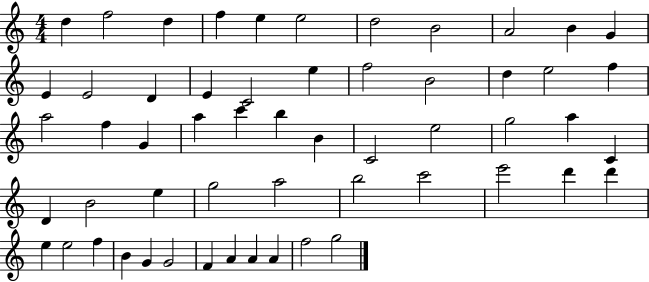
X:1
T:
M:4/4
L:1/8
K:C
d2 f4 d2 | f2 e2 e4 | d4 B4 | A4 B2 G2 |
E2 E4 D2 | E2 C4 e2 | f4 B4 | d2 e4 f2 |
a4 f2 G2 | a2 c'2 b2 B2 | C4 e4 | g4 a2 C2 |
D2 B4 e2 | g4 a4 | b4 c'4 | e'4 d'2 d'2 |
e2 e4 f2 | B2 G2 G4 | F2 A2 A2 A2 | f4 g4 |]